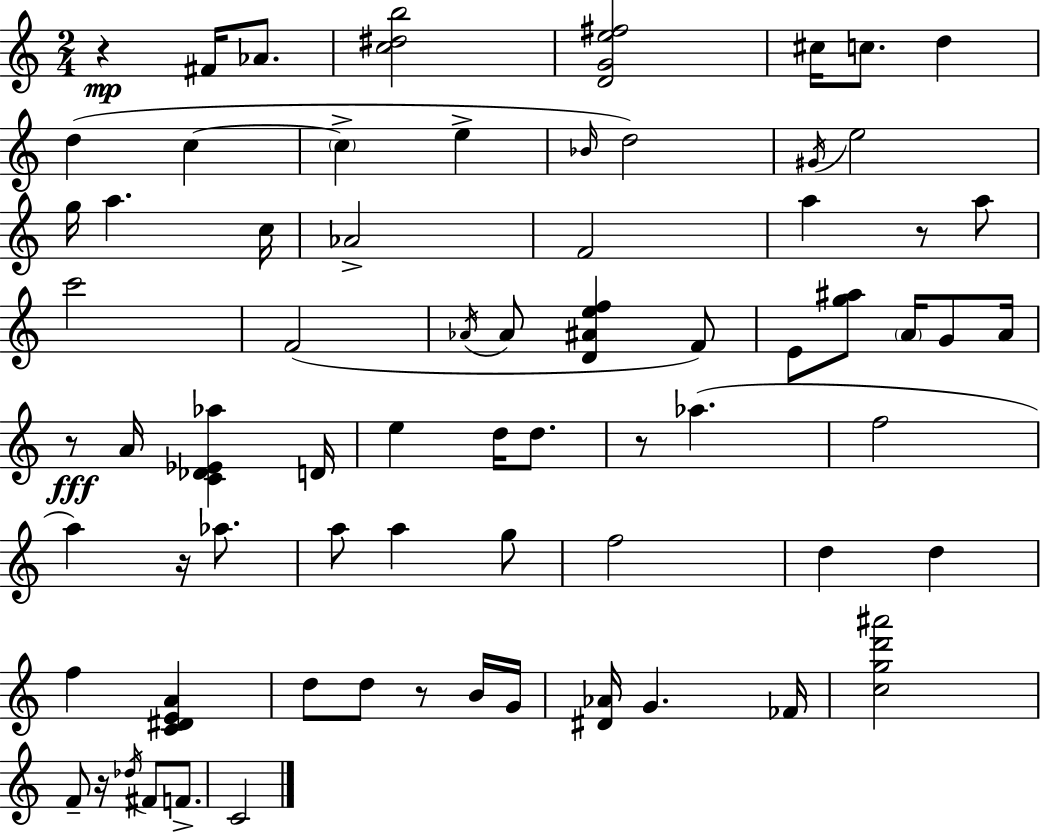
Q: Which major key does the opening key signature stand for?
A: C major